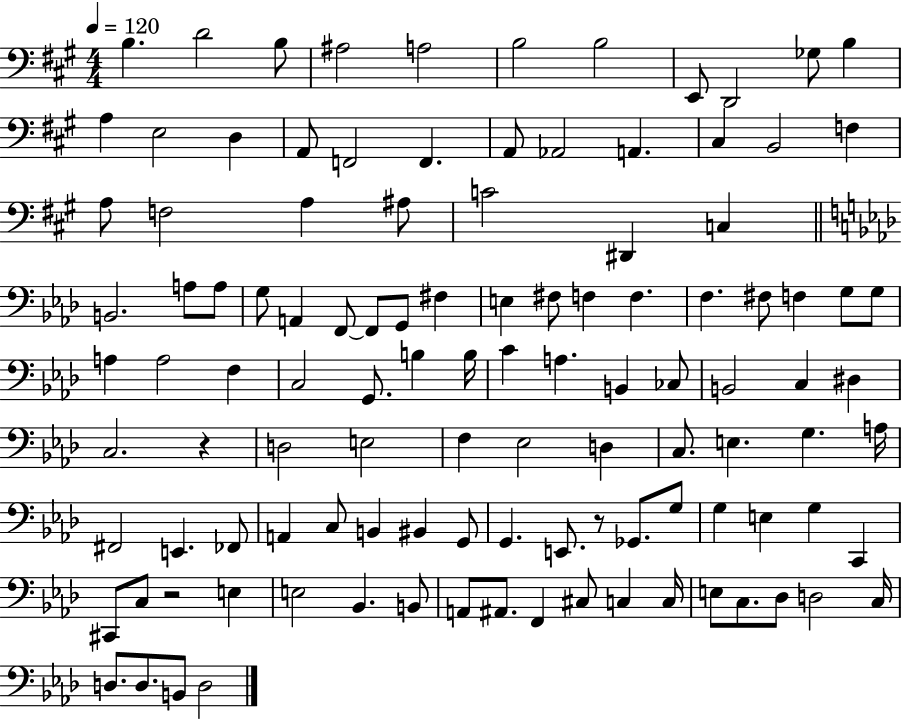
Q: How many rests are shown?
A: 3